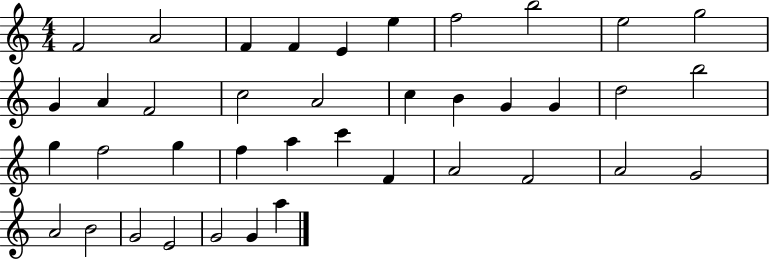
X:1
T:
M:4/4
L:1/8
K:C
F4 A4 | F2 F2 E2 e2 | f4 b4 | e4 g4 |
G2 A2 F4 | c4 A4 | c2 B2 G2 G2 | d4 b4 |
g2 f4 g2 | f2 a2 c'2 F2 | A4 F4 | A4 G4 |
A4 B4 | G4 E4 | G4 G2 a2 |]